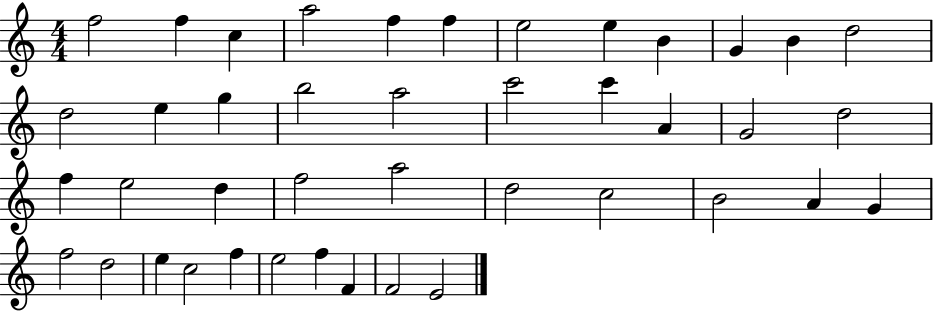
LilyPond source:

{
  \clef treble
  \numericTimeSignature
  \time 4/4
  \key c \major
  f''2 f''4 c''4 | a''2 f''4 f''4 | e''2 e''4 b'4 | g'4 b'4 d''2 | \break d''2 e''4 g''4 | b''2 a''2 | c'''2 c'''4 a'4 | g'2 d''2 | \break f''4 e''2 d''4 | f''2 a''2 | d''2 c''2 | b'2 a'4 g'4 | \break f''2 d''2 | e''4 c''2 f''4 | e''2 f''4 f'4 | f'2 e'2 | \break \bar "|."
}